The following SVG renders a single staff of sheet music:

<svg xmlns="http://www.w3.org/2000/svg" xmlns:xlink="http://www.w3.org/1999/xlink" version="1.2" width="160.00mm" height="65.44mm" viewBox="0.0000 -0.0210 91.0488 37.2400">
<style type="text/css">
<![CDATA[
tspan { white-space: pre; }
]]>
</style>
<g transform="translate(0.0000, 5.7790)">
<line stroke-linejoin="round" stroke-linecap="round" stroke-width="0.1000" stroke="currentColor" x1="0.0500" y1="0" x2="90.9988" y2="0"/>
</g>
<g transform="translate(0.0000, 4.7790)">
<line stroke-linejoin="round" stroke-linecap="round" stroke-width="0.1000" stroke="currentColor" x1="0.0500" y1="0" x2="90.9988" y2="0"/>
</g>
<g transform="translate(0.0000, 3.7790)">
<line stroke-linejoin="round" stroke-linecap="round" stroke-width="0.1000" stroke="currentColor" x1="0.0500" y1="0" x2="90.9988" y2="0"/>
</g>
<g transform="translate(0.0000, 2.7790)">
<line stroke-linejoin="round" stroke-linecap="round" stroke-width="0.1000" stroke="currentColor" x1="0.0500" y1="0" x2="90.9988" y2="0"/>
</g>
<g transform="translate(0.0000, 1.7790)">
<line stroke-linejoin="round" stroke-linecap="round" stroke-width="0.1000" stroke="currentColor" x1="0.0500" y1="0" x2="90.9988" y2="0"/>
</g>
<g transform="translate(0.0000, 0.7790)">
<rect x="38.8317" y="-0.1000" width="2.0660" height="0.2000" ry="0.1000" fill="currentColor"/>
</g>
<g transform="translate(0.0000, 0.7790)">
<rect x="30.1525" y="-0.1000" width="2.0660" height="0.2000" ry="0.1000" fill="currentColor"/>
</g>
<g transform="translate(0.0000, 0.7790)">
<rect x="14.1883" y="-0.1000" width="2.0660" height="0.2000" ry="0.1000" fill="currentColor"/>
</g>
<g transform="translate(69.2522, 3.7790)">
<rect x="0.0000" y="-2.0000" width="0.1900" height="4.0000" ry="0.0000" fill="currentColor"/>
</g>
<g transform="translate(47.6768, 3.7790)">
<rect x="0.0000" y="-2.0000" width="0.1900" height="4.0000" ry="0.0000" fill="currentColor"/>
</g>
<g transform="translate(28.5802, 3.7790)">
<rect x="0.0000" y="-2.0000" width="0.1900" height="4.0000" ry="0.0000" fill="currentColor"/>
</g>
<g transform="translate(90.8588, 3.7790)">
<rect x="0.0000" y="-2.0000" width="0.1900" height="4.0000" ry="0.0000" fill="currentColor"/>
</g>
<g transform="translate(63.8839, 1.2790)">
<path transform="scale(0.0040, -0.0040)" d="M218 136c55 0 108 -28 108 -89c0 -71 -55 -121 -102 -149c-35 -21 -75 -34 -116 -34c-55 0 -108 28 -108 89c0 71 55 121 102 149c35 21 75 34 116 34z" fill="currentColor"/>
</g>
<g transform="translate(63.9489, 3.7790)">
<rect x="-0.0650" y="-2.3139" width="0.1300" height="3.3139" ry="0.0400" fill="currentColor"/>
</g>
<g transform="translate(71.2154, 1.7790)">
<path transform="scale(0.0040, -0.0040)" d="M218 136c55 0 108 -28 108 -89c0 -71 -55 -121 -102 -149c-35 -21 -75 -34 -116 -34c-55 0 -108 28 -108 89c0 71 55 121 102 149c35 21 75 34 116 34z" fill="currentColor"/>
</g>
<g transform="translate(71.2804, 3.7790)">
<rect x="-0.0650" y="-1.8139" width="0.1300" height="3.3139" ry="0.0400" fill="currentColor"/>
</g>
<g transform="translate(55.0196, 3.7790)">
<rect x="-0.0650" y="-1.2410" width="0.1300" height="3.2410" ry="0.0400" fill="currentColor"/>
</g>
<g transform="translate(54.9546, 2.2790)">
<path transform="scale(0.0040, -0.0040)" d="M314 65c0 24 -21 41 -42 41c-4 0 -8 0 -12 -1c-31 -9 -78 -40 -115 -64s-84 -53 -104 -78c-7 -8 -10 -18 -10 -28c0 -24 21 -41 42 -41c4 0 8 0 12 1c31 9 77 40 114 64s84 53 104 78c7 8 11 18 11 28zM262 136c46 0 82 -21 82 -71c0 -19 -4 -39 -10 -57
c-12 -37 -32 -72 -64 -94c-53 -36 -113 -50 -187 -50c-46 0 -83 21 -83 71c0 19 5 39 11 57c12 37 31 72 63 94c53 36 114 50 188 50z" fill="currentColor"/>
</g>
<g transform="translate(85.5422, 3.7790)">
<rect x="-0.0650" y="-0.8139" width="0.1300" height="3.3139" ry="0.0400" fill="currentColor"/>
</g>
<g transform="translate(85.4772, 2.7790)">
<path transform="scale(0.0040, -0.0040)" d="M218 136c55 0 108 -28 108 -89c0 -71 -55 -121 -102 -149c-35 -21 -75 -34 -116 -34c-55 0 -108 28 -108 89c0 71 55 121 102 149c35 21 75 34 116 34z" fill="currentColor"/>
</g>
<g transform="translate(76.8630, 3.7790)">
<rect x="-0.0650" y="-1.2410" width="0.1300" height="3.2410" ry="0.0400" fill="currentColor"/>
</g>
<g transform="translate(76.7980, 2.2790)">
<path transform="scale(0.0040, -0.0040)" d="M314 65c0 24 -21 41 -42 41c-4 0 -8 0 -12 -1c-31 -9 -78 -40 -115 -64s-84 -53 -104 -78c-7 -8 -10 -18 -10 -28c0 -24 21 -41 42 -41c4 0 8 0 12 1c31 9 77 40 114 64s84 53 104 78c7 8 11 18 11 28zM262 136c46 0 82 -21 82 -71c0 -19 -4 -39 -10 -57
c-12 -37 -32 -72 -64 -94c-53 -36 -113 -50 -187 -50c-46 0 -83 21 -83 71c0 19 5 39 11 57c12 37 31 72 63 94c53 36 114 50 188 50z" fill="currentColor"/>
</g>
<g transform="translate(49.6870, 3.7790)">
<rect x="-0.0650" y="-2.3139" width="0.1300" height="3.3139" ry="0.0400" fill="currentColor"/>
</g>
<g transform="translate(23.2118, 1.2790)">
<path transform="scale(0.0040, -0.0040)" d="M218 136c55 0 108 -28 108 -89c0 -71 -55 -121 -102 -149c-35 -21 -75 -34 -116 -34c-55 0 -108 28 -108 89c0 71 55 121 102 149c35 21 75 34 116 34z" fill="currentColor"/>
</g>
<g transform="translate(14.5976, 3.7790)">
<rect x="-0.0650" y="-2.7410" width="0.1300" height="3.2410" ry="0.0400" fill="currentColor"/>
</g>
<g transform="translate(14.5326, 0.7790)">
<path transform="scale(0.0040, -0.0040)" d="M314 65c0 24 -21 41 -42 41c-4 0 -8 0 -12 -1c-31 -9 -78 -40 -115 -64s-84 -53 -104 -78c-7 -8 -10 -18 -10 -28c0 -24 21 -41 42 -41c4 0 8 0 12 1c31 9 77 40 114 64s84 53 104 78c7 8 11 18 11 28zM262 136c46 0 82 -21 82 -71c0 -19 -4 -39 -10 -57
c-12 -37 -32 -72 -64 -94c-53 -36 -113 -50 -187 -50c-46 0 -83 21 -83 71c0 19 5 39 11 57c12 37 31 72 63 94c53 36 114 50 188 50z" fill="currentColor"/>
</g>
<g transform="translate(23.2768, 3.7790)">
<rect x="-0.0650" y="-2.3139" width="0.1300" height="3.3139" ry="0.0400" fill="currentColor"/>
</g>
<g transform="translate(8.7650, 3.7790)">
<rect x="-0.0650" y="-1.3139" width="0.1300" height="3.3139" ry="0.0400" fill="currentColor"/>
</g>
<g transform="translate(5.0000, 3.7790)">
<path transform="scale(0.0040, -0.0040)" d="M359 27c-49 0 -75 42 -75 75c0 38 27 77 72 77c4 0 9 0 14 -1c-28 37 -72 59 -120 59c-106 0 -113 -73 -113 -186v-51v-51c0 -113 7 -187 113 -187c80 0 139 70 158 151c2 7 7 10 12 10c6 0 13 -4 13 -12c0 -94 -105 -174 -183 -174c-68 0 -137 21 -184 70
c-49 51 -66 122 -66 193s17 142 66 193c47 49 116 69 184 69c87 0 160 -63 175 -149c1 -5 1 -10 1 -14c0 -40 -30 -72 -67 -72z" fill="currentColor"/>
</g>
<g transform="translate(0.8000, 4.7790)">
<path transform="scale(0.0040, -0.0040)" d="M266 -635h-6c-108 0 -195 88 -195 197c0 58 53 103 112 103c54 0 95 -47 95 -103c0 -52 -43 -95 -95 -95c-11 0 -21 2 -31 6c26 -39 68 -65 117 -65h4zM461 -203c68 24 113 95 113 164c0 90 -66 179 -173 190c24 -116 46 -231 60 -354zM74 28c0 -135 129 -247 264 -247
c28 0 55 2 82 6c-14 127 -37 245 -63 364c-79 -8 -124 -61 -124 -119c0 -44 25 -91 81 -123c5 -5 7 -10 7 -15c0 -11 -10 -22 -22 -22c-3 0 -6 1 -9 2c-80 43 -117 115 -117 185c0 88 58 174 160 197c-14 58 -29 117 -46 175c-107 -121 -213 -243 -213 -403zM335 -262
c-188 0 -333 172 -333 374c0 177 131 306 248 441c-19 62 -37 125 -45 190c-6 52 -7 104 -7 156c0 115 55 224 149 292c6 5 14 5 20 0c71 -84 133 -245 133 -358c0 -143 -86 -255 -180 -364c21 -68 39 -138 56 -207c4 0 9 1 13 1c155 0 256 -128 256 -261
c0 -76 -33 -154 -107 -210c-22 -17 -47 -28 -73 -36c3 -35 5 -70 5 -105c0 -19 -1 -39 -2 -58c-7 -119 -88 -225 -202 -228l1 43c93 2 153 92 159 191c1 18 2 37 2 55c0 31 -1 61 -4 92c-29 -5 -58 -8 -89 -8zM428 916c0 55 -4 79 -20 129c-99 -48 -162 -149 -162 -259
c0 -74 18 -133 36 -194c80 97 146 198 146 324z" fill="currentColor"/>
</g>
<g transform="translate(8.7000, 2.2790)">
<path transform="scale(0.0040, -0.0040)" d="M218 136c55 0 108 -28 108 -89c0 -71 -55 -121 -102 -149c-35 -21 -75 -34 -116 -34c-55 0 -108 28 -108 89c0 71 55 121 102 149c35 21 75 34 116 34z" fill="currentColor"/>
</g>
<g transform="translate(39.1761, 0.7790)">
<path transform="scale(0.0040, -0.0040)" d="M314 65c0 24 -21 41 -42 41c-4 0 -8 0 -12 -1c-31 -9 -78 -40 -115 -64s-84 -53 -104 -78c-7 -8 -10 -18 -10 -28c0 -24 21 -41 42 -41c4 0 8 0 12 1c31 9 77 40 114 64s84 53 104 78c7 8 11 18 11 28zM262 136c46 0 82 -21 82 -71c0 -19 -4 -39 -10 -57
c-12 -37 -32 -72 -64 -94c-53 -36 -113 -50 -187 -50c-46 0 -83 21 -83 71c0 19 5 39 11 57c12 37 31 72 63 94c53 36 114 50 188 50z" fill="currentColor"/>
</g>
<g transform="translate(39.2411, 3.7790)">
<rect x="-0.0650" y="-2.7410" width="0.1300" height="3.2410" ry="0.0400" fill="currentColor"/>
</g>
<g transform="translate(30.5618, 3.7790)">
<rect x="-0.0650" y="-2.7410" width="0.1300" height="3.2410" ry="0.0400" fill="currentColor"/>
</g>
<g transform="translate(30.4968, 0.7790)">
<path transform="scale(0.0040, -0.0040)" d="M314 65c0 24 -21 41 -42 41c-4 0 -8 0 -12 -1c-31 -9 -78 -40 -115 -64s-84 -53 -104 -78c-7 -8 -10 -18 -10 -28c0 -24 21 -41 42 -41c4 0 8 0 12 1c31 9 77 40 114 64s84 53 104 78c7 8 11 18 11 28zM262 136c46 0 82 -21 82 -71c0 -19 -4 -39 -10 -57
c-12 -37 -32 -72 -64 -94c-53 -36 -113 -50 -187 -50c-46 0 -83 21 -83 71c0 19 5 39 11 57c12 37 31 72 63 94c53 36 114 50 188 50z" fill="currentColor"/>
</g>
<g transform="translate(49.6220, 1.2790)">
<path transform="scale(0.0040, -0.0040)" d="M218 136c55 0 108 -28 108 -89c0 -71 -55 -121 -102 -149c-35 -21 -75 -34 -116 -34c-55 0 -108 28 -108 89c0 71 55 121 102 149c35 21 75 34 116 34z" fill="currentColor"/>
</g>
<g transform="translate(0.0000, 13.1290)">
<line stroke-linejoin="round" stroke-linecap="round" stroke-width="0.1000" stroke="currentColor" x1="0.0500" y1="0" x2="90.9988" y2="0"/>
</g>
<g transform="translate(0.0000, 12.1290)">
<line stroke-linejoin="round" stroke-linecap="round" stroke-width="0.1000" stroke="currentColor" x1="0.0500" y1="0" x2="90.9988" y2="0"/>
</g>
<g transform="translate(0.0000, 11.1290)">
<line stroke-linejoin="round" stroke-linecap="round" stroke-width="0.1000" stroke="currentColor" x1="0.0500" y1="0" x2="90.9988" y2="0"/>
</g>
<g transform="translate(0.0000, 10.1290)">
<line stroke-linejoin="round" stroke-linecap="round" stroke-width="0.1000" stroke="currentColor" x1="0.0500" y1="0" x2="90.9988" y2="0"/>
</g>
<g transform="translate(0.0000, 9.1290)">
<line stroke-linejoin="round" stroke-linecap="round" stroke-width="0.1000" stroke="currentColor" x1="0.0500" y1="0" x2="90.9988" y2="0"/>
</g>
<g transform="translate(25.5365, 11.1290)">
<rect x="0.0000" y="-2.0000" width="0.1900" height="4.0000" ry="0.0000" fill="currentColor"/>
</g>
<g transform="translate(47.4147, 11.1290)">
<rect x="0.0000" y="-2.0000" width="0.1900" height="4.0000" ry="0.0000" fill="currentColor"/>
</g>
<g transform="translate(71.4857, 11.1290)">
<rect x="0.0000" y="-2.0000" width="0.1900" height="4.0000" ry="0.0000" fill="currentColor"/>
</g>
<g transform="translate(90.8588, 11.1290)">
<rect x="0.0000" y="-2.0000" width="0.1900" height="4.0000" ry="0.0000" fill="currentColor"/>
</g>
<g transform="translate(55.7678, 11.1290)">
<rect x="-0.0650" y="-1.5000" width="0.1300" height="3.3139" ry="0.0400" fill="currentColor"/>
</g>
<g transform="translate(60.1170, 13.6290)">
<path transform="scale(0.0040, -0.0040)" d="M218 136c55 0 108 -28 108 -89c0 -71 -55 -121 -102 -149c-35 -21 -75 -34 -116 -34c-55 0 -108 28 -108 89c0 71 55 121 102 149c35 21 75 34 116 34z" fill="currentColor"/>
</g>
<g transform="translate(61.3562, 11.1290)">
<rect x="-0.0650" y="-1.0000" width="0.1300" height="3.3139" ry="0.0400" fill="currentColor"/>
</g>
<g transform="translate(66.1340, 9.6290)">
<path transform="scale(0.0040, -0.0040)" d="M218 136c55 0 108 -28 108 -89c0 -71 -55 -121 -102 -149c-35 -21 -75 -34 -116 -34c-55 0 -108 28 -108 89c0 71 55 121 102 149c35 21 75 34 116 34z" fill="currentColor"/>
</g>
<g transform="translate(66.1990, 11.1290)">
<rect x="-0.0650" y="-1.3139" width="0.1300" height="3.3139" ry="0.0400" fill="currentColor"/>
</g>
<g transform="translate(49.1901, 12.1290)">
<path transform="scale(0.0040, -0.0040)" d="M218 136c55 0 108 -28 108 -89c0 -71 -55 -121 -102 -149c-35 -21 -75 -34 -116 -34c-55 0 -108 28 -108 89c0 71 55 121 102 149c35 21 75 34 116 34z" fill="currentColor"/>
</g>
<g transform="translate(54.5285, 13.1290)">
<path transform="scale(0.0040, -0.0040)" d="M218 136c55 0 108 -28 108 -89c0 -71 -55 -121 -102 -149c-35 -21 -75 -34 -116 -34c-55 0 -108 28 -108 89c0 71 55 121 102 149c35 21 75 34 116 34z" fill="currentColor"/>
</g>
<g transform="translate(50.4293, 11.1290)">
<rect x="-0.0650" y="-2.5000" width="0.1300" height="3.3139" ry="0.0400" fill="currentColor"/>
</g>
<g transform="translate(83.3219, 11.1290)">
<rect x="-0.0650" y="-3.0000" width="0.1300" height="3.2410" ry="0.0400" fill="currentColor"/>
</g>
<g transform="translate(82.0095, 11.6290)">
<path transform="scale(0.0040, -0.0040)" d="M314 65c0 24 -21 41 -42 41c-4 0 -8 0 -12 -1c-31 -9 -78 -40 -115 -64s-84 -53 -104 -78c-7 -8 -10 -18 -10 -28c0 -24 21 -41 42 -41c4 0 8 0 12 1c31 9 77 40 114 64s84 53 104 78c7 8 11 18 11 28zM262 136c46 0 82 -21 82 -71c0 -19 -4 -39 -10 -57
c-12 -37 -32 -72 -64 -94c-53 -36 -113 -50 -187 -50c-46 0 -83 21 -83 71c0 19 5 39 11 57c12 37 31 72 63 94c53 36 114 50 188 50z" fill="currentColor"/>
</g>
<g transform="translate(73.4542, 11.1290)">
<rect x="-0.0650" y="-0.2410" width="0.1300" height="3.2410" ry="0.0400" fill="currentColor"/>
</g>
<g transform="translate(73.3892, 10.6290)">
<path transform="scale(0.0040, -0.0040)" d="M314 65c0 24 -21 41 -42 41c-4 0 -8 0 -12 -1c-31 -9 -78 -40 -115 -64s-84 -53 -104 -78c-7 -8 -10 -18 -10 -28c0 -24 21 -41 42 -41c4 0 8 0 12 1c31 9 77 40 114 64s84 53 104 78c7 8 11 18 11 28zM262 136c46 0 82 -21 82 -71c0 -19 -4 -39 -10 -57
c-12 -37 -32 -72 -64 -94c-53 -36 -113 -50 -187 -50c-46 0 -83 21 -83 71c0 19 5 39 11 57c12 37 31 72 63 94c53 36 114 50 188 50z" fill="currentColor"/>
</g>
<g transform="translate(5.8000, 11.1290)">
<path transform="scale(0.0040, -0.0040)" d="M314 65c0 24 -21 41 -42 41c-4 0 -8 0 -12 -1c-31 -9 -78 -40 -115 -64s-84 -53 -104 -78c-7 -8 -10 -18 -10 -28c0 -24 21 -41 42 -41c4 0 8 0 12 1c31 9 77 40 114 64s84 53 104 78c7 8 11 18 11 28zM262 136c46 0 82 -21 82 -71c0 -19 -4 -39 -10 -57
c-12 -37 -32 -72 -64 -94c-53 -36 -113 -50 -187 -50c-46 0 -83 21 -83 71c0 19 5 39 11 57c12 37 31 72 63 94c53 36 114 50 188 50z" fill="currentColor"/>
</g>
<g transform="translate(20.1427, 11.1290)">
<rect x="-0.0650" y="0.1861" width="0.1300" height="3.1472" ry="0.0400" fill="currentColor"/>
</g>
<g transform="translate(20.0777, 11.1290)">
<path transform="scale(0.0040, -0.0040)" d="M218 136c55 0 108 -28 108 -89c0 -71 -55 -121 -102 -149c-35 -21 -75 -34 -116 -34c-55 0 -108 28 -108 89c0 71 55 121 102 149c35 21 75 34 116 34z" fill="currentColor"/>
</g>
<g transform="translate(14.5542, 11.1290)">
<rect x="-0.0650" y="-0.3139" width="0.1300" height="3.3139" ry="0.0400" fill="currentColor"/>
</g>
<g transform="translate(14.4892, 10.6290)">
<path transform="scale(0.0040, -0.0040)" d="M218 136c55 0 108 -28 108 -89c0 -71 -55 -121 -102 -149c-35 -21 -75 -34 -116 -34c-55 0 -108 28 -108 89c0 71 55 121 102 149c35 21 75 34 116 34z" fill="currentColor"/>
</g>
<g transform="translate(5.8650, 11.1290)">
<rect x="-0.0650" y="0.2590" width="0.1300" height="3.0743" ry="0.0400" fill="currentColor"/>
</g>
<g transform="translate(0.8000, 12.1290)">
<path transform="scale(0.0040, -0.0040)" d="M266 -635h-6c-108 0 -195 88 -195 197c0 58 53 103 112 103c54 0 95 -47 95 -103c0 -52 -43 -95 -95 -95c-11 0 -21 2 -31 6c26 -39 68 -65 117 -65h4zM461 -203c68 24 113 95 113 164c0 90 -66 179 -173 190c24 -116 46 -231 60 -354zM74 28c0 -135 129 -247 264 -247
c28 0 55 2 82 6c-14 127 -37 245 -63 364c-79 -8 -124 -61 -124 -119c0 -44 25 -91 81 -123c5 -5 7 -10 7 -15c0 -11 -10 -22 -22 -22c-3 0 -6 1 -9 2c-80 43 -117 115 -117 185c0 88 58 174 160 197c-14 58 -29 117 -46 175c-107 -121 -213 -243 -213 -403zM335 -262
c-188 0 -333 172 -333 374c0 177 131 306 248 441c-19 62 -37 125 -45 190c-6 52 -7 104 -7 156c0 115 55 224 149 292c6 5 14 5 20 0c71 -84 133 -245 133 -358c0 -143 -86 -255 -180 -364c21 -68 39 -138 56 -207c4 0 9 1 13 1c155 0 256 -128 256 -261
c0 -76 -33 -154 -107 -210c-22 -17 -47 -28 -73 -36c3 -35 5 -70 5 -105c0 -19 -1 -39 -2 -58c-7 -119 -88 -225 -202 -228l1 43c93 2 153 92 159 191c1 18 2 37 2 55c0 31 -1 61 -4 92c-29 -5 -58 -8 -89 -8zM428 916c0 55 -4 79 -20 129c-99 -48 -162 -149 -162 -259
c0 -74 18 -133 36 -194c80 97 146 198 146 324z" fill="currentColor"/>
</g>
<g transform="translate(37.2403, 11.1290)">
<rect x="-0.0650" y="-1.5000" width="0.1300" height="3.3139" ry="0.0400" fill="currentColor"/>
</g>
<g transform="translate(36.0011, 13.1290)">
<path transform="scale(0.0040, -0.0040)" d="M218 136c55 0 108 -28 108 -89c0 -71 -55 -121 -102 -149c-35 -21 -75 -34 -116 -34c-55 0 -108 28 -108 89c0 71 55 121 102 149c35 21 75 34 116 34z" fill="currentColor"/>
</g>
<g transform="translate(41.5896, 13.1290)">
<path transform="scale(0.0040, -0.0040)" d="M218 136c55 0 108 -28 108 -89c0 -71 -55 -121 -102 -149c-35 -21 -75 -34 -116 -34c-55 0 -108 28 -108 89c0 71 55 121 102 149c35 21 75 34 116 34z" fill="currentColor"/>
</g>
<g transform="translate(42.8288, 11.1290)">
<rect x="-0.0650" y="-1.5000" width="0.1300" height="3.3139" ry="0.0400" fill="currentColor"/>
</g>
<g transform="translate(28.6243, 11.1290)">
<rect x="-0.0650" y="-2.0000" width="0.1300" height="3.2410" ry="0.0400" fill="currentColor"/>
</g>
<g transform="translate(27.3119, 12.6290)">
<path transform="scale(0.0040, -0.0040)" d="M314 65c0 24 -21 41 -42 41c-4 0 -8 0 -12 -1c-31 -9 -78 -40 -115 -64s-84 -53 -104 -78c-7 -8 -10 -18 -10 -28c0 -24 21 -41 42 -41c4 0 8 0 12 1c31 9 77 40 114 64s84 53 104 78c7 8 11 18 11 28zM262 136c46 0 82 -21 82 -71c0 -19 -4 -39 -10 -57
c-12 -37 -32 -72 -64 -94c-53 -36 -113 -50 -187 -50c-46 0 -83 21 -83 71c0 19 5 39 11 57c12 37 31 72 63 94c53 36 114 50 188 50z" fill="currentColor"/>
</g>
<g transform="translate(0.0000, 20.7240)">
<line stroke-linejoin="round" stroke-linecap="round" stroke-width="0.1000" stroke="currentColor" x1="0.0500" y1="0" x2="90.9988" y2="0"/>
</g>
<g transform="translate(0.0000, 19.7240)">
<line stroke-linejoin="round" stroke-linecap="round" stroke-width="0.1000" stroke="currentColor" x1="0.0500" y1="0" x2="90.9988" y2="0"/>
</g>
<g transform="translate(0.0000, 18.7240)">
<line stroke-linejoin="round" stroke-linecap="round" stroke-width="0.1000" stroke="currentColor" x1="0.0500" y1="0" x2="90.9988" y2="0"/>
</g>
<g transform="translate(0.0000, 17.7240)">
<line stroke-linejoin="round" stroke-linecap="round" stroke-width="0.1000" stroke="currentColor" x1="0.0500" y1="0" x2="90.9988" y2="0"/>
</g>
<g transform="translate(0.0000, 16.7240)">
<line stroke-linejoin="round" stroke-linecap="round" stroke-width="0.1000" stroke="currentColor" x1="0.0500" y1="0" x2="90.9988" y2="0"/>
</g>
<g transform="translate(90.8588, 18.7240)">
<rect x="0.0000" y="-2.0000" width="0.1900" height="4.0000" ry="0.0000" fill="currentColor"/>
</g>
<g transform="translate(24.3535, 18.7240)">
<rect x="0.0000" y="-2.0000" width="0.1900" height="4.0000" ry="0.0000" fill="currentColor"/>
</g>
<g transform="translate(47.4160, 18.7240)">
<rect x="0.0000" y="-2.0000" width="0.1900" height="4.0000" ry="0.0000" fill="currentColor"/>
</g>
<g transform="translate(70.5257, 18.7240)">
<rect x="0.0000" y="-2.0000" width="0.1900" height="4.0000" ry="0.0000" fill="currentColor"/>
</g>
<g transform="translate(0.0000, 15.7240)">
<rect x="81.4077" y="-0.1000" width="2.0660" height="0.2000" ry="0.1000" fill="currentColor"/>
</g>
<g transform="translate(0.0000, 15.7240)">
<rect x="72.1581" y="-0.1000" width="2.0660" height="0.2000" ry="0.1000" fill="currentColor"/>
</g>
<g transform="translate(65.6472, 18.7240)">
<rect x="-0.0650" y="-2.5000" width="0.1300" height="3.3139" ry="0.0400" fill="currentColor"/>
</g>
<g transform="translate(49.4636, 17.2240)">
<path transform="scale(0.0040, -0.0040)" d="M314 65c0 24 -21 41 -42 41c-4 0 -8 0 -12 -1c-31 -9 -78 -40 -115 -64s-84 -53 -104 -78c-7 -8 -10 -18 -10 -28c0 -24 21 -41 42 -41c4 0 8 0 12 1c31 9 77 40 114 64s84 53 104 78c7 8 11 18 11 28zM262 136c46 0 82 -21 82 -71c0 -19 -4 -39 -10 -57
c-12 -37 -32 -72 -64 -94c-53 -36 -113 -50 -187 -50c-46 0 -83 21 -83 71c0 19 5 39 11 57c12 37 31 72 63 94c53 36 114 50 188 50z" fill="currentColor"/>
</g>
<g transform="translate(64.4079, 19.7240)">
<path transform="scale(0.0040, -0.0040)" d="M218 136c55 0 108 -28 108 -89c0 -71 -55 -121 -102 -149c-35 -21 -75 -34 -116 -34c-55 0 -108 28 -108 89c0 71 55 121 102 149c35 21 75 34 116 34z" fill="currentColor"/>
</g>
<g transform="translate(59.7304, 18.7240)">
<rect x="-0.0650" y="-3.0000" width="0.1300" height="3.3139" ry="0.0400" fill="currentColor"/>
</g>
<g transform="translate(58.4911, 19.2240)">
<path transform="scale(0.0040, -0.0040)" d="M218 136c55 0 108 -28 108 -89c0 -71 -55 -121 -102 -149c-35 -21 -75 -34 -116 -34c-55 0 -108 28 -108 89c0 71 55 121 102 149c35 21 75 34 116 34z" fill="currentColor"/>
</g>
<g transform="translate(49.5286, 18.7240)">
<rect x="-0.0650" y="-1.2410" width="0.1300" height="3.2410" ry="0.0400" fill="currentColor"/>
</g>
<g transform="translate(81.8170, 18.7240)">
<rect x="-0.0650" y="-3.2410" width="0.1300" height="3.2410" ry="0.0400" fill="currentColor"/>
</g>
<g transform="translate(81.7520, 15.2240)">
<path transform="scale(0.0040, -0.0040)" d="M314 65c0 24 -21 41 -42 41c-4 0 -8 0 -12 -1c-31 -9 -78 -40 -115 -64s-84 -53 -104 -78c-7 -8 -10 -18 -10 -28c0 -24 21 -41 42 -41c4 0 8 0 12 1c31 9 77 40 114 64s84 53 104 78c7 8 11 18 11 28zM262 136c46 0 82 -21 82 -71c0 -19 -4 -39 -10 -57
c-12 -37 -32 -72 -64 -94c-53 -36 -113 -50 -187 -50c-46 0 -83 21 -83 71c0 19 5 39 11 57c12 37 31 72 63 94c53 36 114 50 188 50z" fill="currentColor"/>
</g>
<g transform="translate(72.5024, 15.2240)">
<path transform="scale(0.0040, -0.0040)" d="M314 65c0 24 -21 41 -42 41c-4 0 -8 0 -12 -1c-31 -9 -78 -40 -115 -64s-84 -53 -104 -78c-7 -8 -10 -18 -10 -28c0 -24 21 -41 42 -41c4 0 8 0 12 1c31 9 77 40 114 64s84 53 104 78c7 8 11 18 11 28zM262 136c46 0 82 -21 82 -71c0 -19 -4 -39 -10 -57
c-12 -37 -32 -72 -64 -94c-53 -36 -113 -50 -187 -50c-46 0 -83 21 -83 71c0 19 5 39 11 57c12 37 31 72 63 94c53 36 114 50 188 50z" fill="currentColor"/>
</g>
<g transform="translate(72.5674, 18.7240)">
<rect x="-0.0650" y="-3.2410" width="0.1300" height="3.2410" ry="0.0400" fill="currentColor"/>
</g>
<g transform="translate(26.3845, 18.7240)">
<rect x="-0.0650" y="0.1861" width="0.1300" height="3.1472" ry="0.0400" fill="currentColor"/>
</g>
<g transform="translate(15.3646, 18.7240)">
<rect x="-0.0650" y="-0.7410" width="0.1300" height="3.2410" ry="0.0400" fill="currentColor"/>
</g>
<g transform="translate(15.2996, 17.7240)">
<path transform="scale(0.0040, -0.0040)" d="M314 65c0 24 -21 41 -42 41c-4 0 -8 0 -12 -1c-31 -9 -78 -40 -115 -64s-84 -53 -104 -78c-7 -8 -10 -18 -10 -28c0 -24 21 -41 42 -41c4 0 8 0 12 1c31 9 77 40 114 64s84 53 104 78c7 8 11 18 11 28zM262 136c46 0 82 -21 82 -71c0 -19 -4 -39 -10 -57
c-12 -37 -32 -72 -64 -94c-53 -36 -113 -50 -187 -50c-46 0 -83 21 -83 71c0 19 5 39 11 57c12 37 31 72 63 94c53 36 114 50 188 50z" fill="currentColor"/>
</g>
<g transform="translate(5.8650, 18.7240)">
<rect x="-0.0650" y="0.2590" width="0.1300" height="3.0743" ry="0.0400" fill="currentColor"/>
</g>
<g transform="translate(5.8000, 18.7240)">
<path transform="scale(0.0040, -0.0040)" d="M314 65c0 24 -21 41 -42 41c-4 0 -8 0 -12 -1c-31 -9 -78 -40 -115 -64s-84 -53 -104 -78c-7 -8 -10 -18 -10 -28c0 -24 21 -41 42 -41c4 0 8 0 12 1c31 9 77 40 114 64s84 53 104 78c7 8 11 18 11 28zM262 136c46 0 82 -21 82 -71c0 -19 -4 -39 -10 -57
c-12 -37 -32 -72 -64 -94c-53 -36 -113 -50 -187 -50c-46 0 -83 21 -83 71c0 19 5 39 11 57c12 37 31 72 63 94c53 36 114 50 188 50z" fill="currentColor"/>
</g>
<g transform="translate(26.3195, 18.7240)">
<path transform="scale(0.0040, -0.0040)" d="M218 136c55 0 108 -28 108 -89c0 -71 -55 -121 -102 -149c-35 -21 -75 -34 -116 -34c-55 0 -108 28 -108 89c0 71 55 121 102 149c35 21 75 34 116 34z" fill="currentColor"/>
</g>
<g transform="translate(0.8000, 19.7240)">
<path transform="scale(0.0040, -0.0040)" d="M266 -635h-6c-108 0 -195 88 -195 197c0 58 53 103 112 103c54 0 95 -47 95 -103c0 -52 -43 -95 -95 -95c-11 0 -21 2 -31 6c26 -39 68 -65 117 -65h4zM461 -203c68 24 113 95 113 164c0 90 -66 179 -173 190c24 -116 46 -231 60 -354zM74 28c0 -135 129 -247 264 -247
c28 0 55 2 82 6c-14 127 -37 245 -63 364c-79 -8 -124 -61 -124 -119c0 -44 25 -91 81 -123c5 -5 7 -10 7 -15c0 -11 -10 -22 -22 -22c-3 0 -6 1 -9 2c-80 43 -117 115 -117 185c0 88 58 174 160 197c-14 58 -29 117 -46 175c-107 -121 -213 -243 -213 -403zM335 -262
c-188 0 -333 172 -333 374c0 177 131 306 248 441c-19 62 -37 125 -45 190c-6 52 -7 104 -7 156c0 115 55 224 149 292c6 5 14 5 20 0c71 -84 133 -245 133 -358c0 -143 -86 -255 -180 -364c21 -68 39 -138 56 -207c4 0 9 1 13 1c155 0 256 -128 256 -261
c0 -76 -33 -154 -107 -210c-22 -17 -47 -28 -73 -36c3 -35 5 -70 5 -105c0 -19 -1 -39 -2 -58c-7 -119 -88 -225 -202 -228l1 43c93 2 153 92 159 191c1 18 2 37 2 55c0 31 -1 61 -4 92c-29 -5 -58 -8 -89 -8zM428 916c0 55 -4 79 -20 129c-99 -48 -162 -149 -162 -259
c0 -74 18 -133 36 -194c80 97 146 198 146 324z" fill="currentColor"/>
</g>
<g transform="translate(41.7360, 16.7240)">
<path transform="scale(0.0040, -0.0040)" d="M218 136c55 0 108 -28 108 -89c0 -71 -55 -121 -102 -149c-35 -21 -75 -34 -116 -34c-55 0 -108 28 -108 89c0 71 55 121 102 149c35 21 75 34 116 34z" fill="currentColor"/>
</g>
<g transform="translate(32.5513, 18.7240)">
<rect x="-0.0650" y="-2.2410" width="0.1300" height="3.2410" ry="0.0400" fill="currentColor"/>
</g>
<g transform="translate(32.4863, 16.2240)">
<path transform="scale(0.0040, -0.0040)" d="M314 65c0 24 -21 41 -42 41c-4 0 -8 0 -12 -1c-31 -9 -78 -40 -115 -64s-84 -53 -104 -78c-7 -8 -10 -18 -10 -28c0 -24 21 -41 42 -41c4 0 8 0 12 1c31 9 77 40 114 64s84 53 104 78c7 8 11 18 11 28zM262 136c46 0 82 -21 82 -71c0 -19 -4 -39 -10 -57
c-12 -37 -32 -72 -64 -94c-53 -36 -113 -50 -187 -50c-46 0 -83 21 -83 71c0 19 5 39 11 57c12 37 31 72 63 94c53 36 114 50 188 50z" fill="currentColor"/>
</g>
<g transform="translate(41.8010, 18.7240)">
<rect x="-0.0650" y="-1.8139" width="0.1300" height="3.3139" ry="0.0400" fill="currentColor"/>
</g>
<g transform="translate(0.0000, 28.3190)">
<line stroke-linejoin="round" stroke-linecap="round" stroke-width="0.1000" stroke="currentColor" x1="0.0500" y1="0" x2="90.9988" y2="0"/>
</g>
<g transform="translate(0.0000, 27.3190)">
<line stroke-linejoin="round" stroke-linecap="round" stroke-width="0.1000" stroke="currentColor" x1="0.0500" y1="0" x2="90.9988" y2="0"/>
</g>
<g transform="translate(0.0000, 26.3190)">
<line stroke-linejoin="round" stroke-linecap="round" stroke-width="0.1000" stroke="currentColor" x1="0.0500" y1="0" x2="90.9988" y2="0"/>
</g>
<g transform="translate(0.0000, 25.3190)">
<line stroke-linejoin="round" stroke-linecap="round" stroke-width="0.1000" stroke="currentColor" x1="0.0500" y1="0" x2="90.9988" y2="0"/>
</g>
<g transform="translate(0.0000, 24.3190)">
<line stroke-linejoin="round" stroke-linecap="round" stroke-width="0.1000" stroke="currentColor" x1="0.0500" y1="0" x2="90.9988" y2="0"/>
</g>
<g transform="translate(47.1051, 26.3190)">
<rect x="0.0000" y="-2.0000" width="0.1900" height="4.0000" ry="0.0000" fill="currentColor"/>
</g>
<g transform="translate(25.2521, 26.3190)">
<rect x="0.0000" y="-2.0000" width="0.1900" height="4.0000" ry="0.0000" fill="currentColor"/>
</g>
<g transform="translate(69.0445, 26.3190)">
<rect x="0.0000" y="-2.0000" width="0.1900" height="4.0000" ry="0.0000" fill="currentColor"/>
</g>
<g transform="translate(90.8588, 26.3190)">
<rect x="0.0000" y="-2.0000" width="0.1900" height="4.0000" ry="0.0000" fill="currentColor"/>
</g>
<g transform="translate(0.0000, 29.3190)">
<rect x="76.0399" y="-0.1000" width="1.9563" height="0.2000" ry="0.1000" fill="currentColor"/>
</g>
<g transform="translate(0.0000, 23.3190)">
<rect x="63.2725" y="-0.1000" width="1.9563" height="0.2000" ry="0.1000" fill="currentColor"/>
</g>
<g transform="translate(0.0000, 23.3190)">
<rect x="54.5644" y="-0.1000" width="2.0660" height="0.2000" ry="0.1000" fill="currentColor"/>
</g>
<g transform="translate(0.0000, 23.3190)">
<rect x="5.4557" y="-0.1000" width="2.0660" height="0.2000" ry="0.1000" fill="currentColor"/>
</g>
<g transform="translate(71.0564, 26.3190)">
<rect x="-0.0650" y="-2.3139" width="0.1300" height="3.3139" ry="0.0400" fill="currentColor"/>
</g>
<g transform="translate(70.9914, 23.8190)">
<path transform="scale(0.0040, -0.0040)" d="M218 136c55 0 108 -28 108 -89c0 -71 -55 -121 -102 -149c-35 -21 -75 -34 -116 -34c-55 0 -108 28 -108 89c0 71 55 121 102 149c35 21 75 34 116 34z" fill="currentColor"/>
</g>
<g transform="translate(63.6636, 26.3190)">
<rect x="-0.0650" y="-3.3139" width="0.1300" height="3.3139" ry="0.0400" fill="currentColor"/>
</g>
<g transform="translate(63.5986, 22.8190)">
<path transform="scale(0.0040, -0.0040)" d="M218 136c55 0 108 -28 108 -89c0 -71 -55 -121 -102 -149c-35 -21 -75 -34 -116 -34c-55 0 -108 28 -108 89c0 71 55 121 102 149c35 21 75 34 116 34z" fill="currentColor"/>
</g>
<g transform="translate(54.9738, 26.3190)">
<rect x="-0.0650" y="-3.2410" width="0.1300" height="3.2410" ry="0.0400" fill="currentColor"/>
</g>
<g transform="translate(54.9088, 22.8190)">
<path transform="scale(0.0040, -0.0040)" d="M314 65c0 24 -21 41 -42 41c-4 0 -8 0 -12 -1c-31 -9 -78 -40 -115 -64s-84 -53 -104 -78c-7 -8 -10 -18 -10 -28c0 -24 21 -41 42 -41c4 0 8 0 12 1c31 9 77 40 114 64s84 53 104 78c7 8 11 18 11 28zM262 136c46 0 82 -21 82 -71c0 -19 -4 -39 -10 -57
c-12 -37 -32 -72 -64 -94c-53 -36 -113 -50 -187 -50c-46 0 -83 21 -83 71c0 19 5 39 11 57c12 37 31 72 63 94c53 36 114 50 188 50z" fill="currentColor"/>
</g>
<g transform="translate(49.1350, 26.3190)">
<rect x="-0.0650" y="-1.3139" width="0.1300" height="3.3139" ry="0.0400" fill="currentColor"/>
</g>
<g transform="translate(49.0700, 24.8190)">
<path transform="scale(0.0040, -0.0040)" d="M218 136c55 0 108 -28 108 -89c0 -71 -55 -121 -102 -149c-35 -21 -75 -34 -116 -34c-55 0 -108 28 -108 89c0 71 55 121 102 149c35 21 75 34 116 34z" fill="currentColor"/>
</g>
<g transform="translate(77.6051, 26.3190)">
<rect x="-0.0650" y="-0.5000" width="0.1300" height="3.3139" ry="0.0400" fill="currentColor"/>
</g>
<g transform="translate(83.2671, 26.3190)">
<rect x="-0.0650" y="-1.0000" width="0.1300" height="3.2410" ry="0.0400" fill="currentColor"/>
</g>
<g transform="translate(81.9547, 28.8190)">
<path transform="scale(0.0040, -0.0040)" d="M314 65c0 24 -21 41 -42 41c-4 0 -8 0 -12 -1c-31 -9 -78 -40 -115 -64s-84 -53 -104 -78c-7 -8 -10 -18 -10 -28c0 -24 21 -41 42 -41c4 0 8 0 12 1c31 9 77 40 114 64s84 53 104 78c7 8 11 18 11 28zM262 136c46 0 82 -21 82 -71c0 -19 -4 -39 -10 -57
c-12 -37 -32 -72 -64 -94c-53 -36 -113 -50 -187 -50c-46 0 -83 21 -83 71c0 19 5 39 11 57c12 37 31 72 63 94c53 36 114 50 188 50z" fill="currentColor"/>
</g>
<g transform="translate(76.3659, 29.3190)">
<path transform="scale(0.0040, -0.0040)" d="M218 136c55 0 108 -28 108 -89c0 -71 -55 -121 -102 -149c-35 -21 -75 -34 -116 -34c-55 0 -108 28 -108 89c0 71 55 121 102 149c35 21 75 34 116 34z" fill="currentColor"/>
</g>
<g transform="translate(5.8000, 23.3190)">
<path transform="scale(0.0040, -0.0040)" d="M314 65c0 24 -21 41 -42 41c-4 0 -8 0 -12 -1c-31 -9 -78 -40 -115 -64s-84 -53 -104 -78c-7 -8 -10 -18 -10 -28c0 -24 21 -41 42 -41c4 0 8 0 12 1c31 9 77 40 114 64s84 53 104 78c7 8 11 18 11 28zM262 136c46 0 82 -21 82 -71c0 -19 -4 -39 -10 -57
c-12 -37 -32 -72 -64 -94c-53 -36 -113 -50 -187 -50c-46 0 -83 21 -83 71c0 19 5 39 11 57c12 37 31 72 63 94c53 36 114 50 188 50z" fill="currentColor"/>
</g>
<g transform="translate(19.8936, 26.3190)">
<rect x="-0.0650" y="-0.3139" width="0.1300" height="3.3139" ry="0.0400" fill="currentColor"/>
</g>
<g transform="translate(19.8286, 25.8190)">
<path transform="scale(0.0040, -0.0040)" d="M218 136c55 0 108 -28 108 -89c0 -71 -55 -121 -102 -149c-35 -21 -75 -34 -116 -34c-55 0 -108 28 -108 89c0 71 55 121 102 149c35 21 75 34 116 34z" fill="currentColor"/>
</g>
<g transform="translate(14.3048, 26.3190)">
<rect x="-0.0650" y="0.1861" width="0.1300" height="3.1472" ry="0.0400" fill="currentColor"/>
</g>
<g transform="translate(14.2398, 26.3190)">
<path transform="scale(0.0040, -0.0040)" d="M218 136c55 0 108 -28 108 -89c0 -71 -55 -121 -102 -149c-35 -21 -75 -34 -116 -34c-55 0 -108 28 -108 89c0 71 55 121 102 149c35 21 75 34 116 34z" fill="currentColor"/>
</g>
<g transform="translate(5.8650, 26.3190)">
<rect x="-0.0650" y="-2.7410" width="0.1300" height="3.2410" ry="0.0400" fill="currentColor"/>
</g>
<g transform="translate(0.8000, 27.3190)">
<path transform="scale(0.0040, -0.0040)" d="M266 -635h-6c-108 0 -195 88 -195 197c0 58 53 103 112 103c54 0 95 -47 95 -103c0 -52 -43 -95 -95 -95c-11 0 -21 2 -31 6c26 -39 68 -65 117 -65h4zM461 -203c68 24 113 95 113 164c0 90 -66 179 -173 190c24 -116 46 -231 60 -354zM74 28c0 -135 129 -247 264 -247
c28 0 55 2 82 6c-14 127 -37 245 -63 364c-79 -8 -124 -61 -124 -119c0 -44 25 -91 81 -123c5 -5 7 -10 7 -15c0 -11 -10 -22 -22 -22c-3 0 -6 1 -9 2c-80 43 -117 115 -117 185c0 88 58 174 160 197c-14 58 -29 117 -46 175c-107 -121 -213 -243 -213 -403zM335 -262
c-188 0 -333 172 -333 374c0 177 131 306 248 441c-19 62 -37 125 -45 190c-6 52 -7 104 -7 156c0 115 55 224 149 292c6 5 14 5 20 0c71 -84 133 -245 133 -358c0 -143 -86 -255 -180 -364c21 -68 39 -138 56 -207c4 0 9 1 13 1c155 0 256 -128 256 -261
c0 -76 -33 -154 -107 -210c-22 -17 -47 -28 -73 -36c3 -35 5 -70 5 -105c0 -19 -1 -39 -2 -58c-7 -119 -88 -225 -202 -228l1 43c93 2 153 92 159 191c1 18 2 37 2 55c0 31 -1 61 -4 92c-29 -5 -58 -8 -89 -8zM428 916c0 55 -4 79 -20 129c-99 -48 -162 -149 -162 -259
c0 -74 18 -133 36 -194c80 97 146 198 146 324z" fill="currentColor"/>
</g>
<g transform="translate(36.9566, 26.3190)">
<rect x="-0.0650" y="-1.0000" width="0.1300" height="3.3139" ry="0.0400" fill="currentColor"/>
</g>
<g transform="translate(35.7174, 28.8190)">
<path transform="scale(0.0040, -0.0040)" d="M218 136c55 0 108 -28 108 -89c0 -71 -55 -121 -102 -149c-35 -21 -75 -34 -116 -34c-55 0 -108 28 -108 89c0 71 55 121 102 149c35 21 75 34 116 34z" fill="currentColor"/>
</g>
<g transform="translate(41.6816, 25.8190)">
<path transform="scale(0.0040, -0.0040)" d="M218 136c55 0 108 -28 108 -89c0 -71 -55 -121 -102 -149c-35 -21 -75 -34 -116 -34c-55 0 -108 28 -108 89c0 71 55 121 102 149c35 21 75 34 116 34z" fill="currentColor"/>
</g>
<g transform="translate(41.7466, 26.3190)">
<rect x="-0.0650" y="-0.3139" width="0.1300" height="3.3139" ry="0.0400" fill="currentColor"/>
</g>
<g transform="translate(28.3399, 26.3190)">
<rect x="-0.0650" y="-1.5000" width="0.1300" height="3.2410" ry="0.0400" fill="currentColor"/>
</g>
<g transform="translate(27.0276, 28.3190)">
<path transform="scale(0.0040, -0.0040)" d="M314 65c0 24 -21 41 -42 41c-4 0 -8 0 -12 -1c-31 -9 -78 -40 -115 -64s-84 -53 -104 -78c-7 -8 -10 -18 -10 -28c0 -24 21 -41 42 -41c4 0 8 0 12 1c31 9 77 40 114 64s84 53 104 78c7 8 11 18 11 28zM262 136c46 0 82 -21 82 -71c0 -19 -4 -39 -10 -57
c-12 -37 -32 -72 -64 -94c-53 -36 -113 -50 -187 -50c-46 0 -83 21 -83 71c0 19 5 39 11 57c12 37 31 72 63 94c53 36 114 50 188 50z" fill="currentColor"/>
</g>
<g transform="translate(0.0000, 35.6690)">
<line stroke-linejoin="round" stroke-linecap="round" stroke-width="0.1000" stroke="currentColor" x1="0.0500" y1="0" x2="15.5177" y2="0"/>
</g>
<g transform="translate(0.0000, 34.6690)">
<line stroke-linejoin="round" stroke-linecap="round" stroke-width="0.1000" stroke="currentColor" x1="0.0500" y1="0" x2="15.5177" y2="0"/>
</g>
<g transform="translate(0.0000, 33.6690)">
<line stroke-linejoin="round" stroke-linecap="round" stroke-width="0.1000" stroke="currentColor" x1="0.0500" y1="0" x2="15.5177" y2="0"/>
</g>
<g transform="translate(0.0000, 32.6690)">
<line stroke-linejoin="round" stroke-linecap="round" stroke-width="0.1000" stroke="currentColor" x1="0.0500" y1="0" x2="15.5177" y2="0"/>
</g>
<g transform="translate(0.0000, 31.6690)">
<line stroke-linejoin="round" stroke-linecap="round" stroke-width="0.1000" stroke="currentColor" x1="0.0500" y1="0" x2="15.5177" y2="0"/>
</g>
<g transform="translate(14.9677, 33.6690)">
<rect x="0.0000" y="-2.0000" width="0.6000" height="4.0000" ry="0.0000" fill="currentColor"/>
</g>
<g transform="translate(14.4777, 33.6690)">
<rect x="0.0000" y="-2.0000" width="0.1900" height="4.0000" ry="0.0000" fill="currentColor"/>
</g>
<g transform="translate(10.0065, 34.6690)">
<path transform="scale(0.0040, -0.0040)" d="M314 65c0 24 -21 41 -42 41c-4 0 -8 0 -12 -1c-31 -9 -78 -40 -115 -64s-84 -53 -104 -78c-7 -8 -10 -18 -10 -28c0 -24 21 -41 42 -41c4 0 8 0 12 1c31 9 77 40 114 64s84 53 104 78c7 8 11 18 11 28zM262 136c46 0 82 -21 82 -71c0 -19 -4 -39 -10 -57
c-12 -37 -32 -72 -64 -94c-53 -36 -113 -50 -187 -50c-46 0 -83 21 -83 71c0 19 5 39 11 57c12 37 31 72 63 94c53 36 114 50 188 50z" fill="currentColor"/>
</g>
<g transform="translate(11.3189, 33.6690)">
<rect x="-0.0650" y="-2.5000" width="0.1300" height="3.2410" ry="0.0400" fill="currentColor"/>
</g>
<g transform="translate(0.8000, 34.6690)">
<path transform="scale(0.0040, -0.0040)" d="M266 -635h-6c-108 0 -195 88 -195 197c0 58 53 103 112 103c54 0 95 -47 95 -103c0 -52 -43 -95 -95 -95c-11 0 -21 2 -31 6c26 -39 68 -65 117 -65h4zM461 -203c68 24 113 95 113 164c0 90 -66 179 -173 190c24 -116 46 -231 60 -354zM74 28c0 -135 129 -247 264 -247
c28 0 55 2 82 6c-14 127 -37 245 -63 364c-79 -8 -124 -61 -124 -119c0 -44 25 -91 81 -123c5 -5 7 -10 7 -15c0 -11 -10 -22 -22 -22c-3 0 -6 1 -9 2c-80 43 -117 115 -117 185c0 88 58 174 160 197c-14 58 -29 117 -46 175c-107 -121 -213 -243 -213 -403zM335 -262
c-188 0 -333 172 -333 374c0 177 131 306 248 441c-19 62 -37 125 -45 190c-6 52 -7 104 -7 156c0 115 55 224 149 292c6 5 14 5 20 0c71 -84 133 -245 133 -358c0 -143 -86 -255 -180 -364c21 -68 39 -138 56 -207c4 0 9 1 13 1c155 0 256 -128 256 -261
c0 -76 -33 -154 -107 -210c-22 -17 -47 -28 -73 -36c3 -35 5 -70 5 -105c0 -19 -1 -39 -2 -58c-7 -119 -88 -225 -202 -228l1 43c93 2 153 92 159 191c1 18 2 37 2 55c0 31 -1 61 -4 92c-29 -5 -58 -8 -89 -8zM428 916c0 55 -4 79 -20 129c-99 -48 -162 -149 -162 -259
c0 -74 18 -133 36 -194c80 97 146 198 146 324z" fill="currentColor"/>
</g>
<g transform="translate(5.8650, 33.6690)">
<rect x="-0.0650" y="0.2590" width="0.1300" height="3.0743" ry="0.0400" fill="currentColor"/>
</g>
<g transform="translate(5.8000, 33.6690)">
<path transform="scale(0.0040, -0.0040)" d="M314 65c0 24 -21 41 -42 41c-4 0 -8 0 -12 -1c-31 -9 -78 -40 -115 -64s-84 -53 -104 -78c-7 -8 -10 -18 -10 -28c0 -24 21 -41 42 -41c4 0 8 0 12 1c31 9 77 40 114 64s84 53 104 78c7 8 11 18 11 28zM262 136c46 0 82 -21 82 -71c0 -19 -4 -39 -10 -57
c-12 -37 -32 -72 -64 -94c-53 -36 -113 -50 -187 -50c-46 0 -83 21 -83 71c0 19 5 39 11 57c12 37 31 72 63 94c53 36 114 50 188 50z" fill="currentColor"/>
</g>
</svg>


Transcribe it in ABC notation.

X:1
T:
M:C
L:1/8
K:C
e2 a4 g2 | a4 a4 | g2 e4 g2 | f2 e4 d2 |
B4 c2 B2 | F4 E2 E2 | G2 E2 D2 e2 | c4 A4 |
B4 d4 | B2 g4 f2 | e4 A2 G2 | b4 b4 |
a4 B2 c2 | E4 D2 c2 | e2 b4 b2 | g2 C2 D4 |
B4 G4 |]